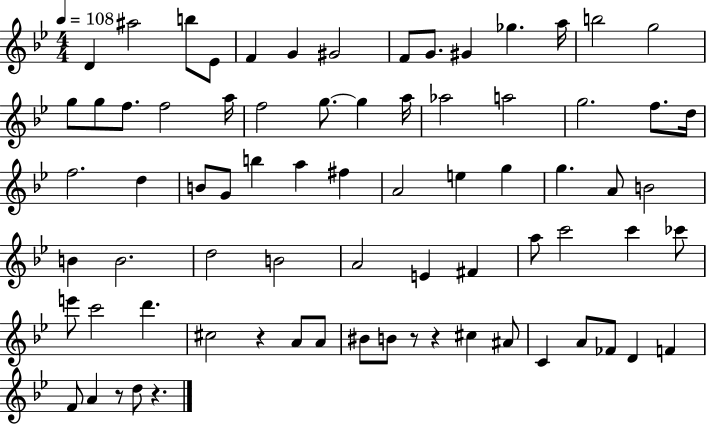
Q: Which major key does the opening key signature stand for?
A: Bb major